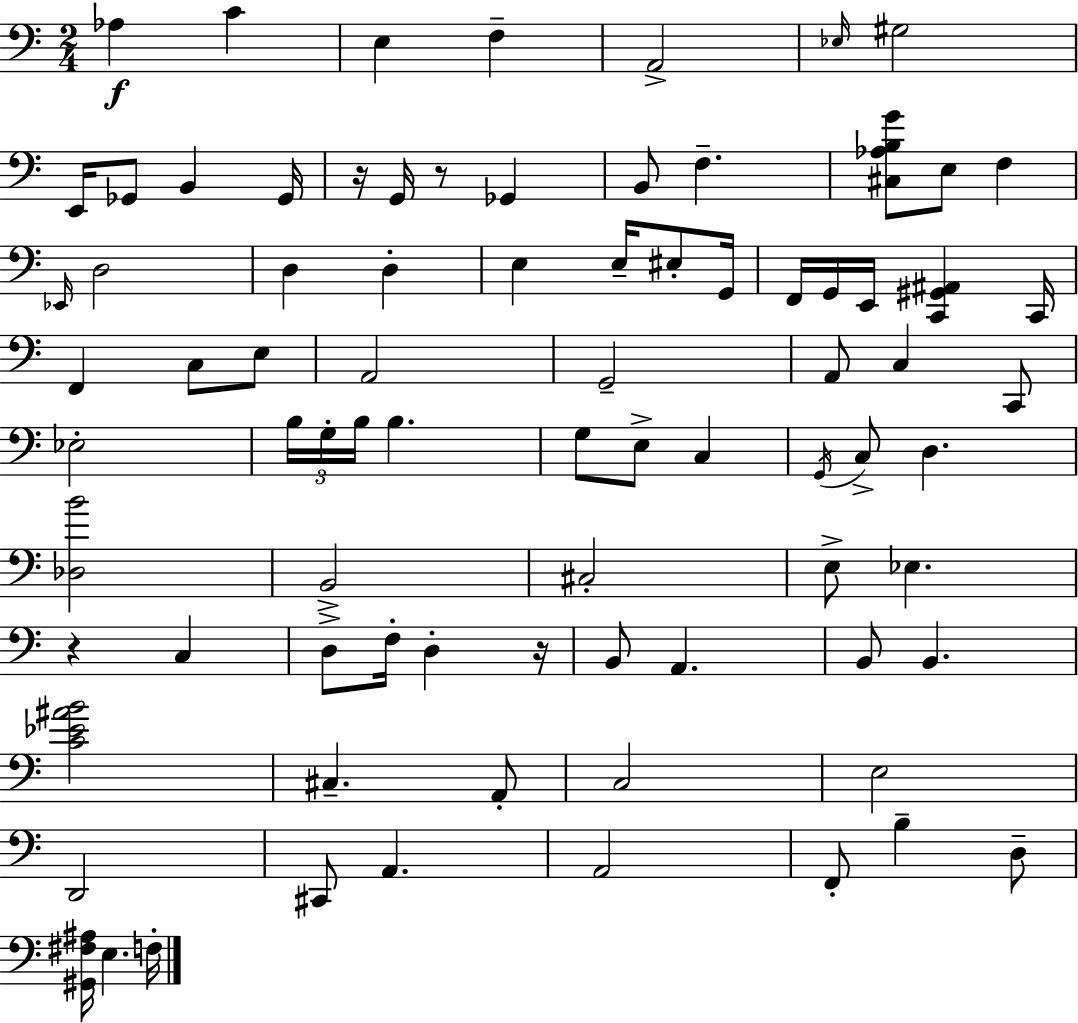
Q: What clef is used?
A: bass